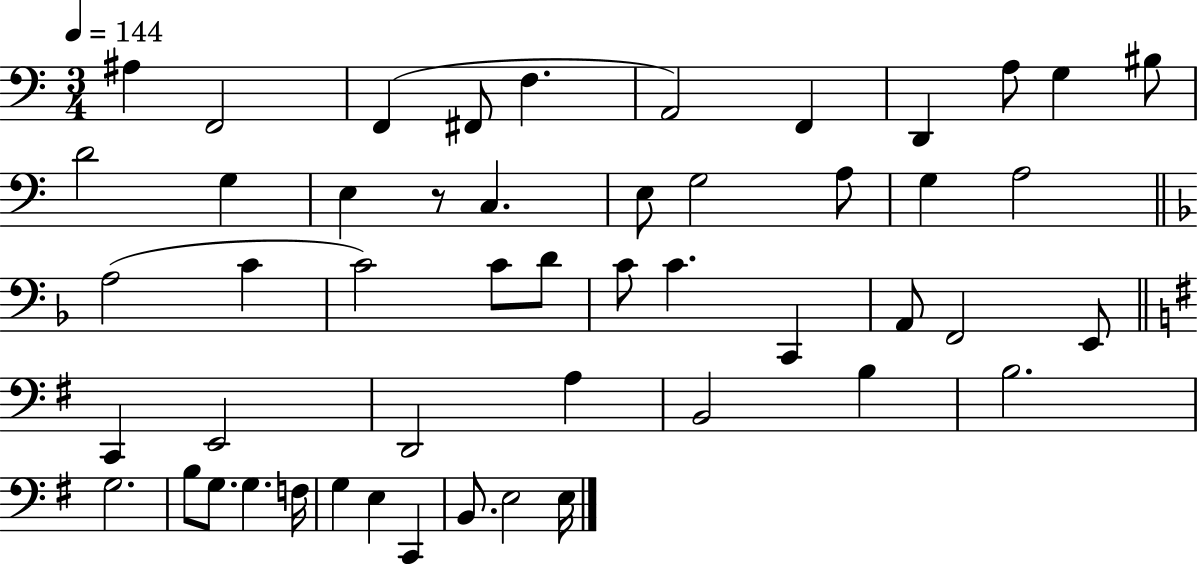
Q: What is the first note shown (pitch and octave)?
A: A#3